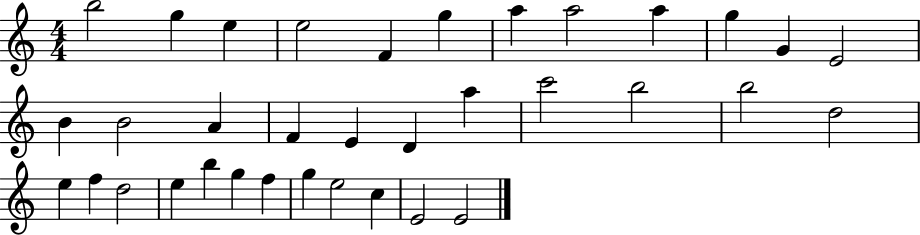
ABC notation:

X:1
T:
M:4/4
L:1/8
K:C
b4 g2 e2 | e4 F2 g2 | a2 a4 a2 | g2 G2 E4 |
B2 B4 A2 | F2 E2 D2 a2 | c'4 b4 | b4 d4 |
e2 f2 d4 | e2 b2 g2 f2 | g2 e4 c2 | E4 E4 |]